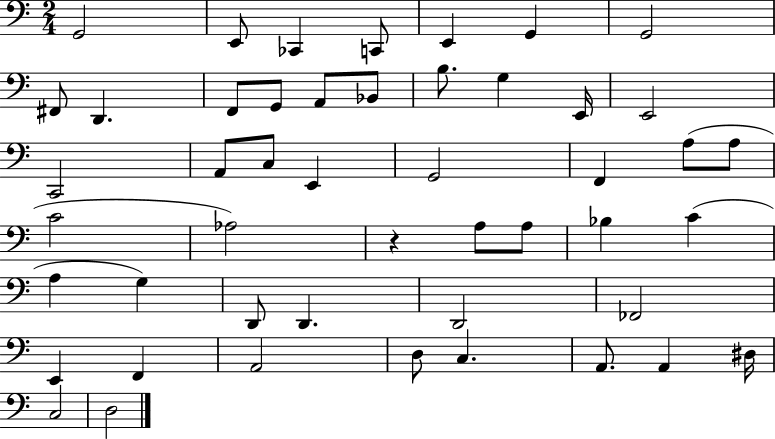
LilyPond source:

{
  \clef bass
  \numericTimeSignature
  \time 2/4
  \key c \major
  g,2 | e,8 ces,4 c,8 | e,4 g,4 | g,2 | \break fis,8 d,4. | f,8 g,8 a,8 bes,8 | b8. g4 e,16 | e,2 | \break c,2 | a,8 c8 e,4 | g,2 | f,4 a8( a8 | \break c'2 | aes2) | r4 a8 a8 | bes4 c'4( | \break a4 g4) | d,8 d,4. | d,2 | fes,2 | \break e,4 f,4 | a,2 | d8 c4. | a,8. a,4 dis16 | \break c2 | d2 | \bar "|."
}